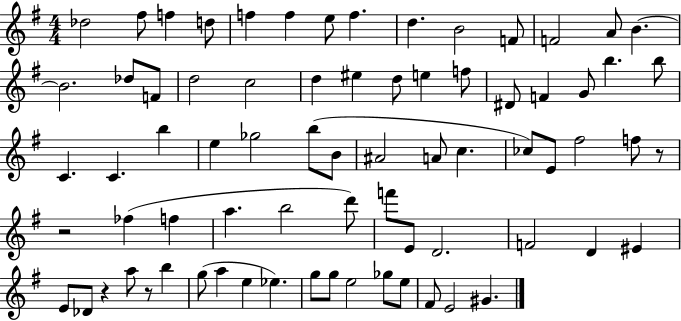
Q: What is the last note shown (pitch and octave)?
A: G#4